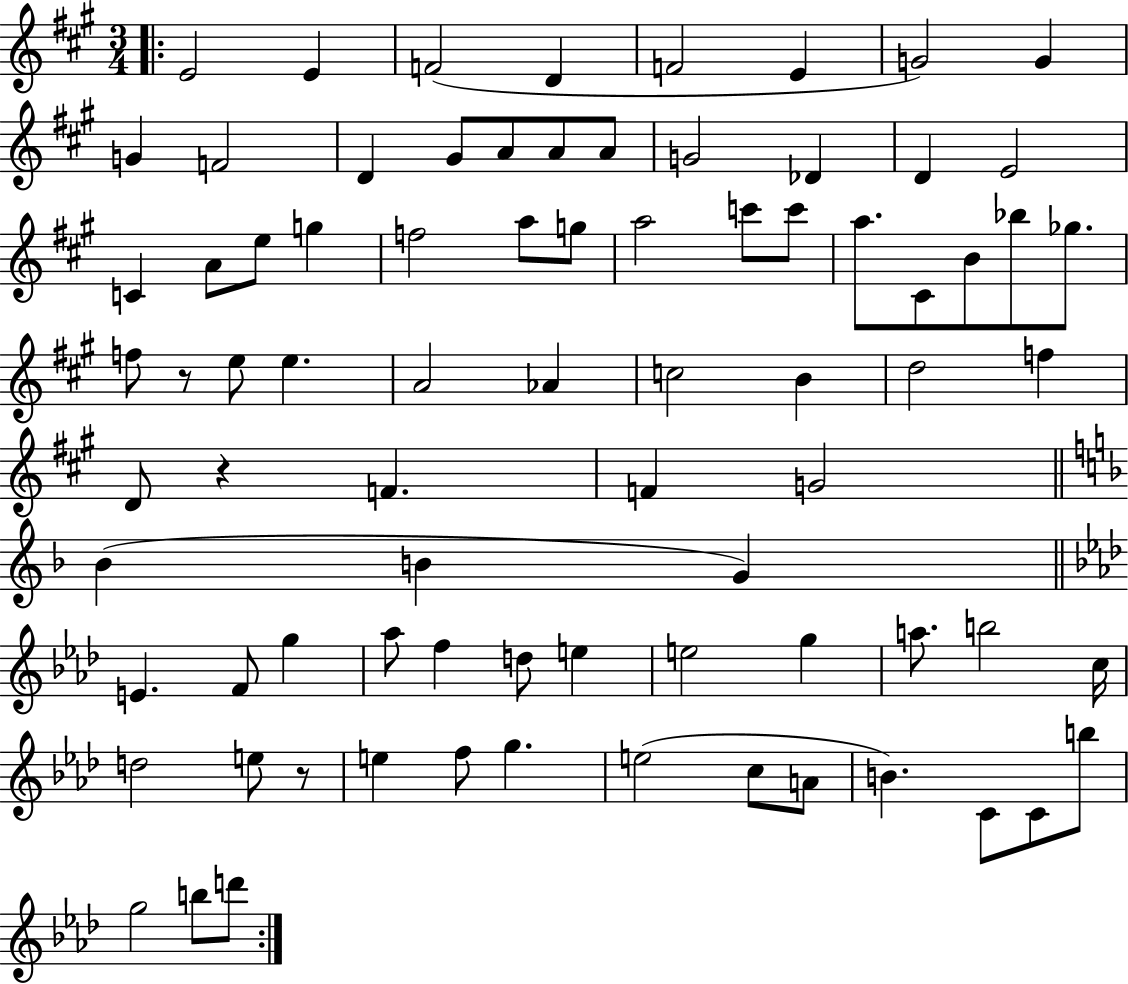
{
  \clef treble
  \numericTimeSignature
  \time 3/4
  \key a \major
  \repeat volta 2 { \bar ".|:" e'2 e'4 | f'2( d'4 | f'2 e'4 | g'2) g'4 | \break g'4 f'2 | d'4 gis'8 a'8 a'8 a'8 | g'2 des'4 | d'4 e'2 | \break c'4 a'8 e''8 g''4 | f''2 a''8 g''8 | a''2 c'''8 c'''8 | a''8. cis'8 b'8 bes''8 ges''8. | \break f''8 r8 e''8 e''4. | a'2 aes'4 | c''2 b'4 | d''2 f''4 | \break d'8 r4 f'4. | f'4 g'2 | \bar "||" \break \key f \major bes'4( b'4 g'4) | \bar "||" \break \key aes \major e'4. f'8 g''4 | aes''8 f''4 d''8 e''4 | e''2 g''4 | a''8. b''2 c''16 | \break d''2 e''8 r8 | e''4 f''8 g''4. | e''2( c''8 a'8 | b'4.) c'8 c'8 b''8 | \break g''2 b''8 d'''8 | }
}